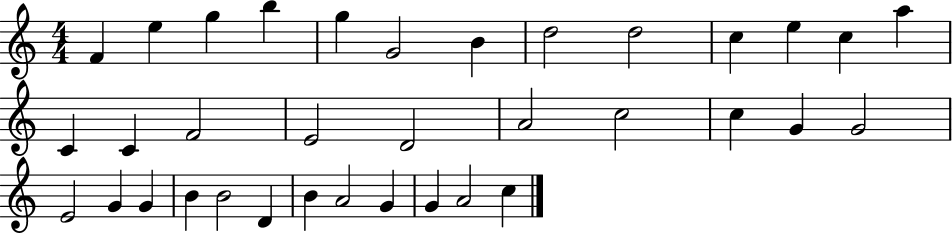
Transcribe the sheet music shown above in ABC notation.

X:1
T:
M:4/4
L:1/8
K:C
F2 e2 g2 b2 | g2 G4 B2 | d4 d4 | c2 e2 c2 a2 |
C2 C2 F4 | E4 D4 | A4 c4 | c2 G2 G4 |
E4 G2 G2 | B2 B4 D2 | B2 A4 G2 | G2 A4 c2 |]